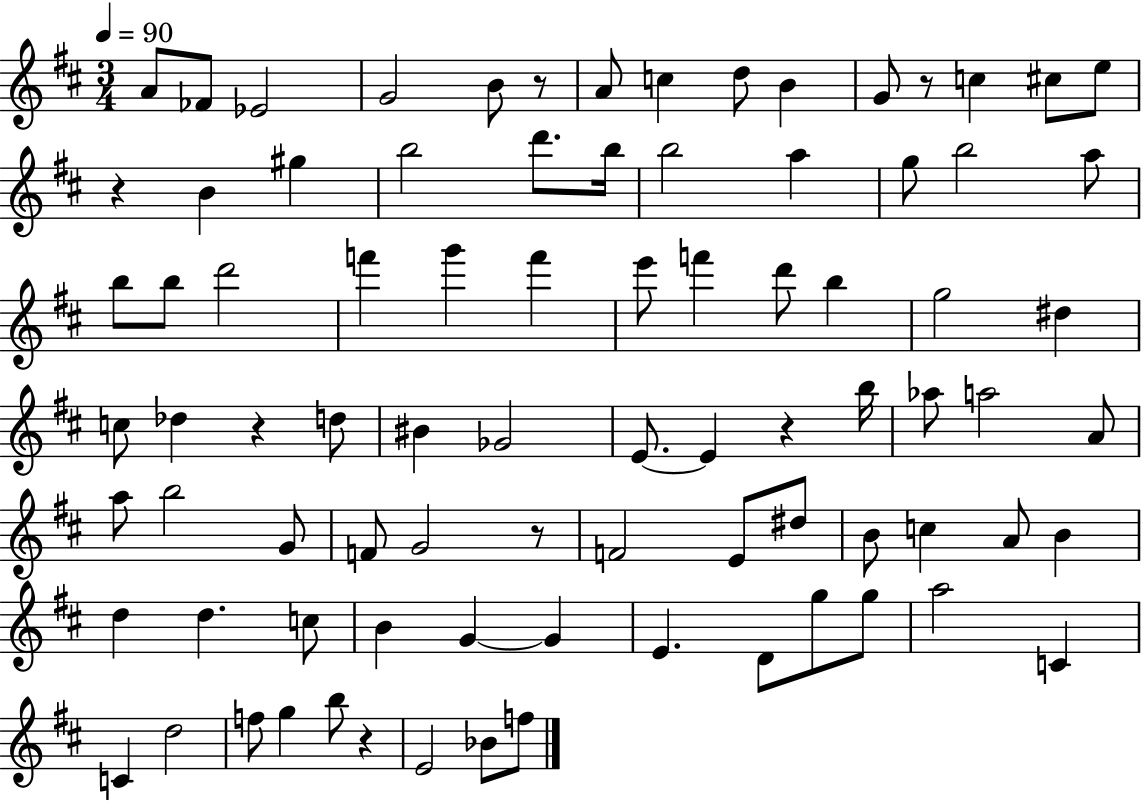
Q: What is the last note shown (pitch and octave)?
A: F5